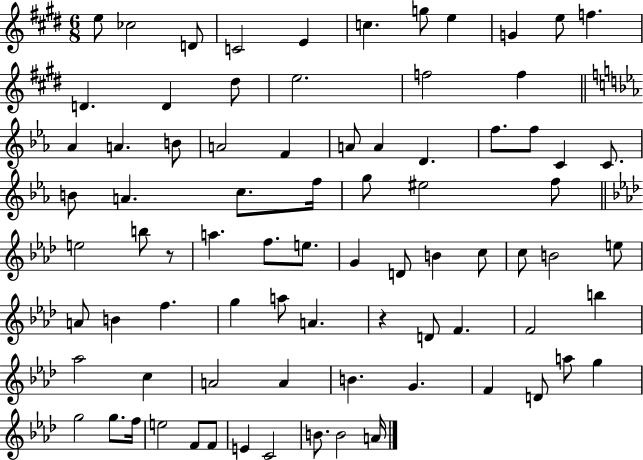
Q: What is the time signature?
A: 6/8